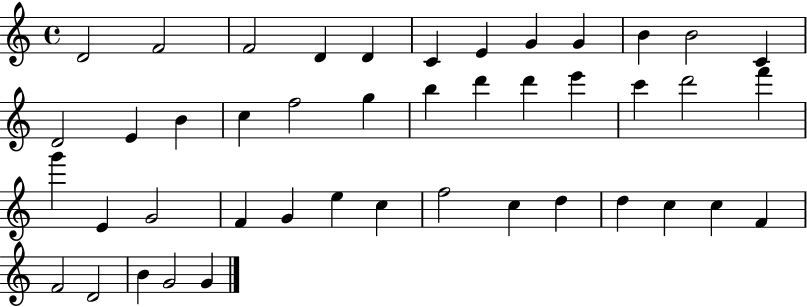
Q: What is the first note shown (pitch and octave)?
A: D4